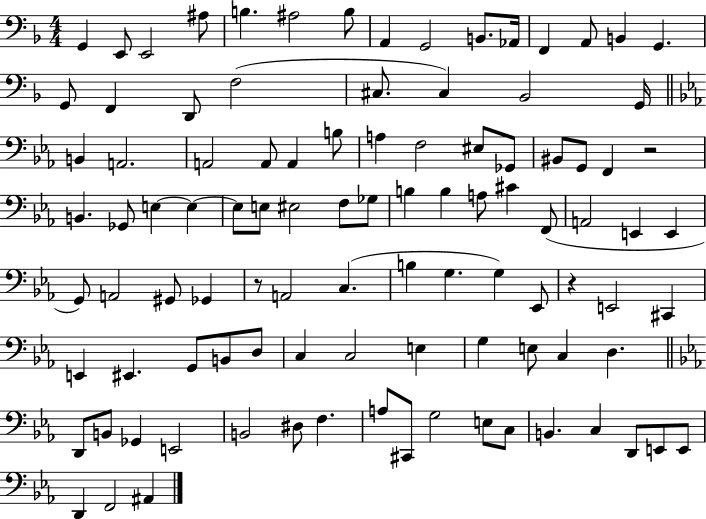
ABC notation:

X:1
T:
M:4/4
L:1/8
K:F clef=bass
G,,2 E,, E,,4 ^A, | =B,3 ^A,4 =B, | A,,2 G,,4 =B,,3/2 _A,,/2 | F,,2 A,, =B,,2 G,,3 |
G,, F,,2 D,, (F,4 | ^C,3/2 ^C,2) B,,4 G,,/2 ||
K:Eb clef=bass
=B,,2 =A,,6 | =A,,4 =A,, =A,,2 =B, | =A,2 F,4 ^E, _G,, | ^B,, G,, F,,2 z4 |
=B,,3 _G,, =E,2- =E,2- | =E, =E, ^E,4 F, _G, | =B,2 =B,2 =A, ^C2 (F,, | =A,,4 =E,,2 =E,,2 |
G,,) =A,,4 ^G,, _G,,2 | z =A,,4 (C,3 | =B,2 G,3 G,2) E,, | z2 =E,,4 ^C,,2 |
=E,,2 ^E,,3 G,, =B,, D, | C,2 C,4 =E,2 | G,2 =E, C,2 D,3 ||
K:Cm clef=bass
D,, =B,, _G,,2 =E,,4 | =B,,4 ^D, F,3 | =A, ^C,, G,4 =E, =C, | =B,,3 C,2 D,, =E,, =E,, |
D,,2 F,,4 ^A,,2 |]